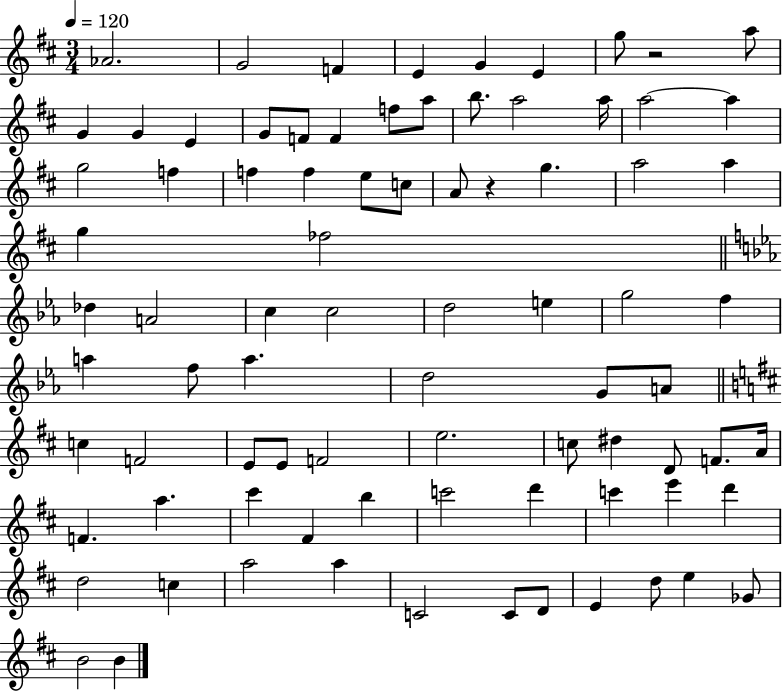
{
  \clef treble
  \numericTimeSignature
  \time 3/4
  \key d \major
  \tempo 4 = 120
  aes'2. | g'2 f'4 | e'4 g'4 e'4 | g''8 r2 a''8 | \break g'4 g'4 e'4 | g'8 f'8 f'4 f''8 a''8 | b''8. a''2 a''16 | a''2~ a''4 | \break g''2 f''4 | f''4 f''4 e''8 c''8 | a'8 r4 g''4. | a''2 a''4 | \break g''4 fes''2 | \bar "||" \break \key ees \major des''4 a'2 | c''4 c''2 | d''2 e''4 | g''2 f''4 | \break a''4 f''8 a''4. | d''2 g'8 a'8 | \bar "||" \break \key b \minor c''4 f'2 | e'8 e'8 f'2 | e''2. | c''8 dis''4 d'8 f'8. a'16 | \break f'4. a''4. | cis'''4 fis'4 b''4 | c'''2 d'''4 | c'''4 e'''4 d'''4 | \break d''2 c''4 | a''2 a''4 | c'2 c'8 d'8 | e'4 d''8 e''4 ges'8 | \break b'2 b'4 | \bar "|."
}